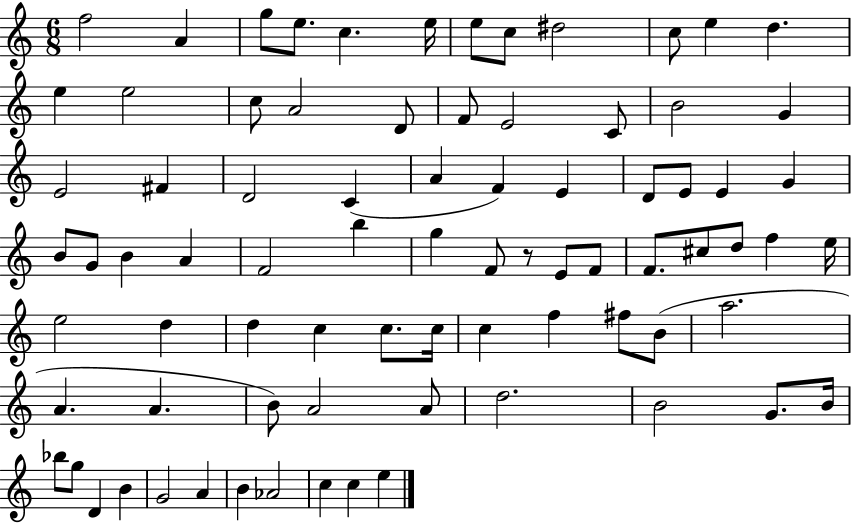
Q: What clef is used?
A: treble